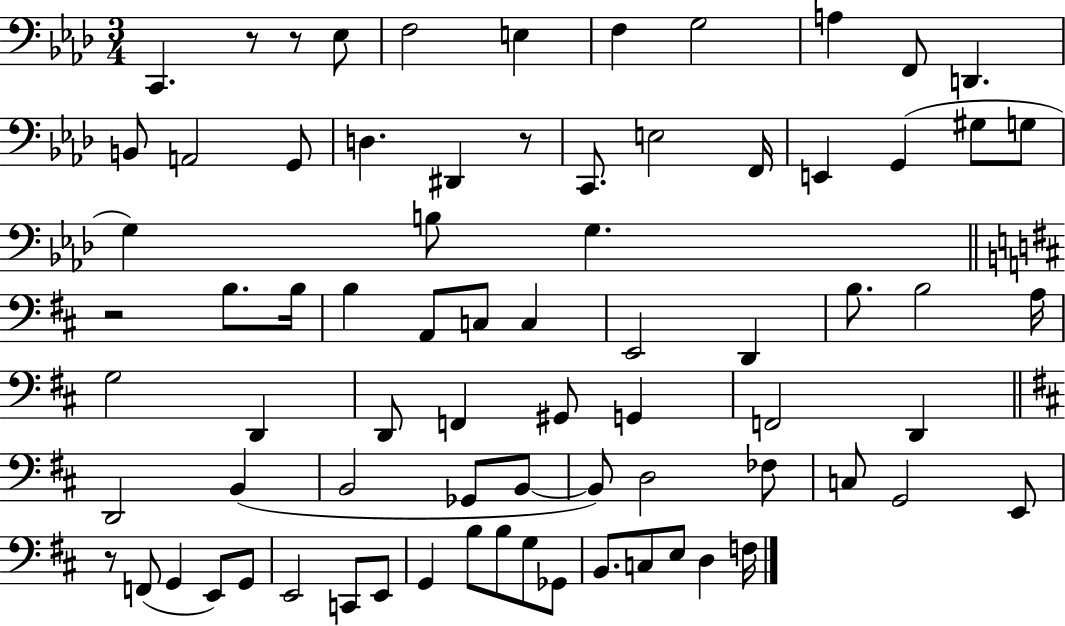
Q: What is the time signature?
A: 3/4